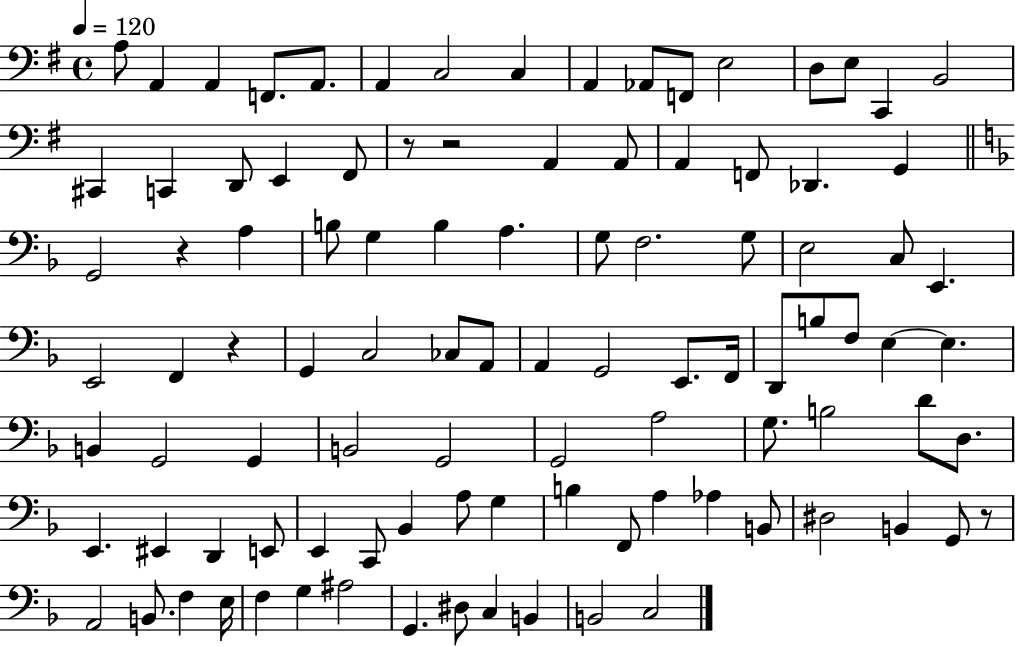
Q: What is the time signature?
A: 4/4